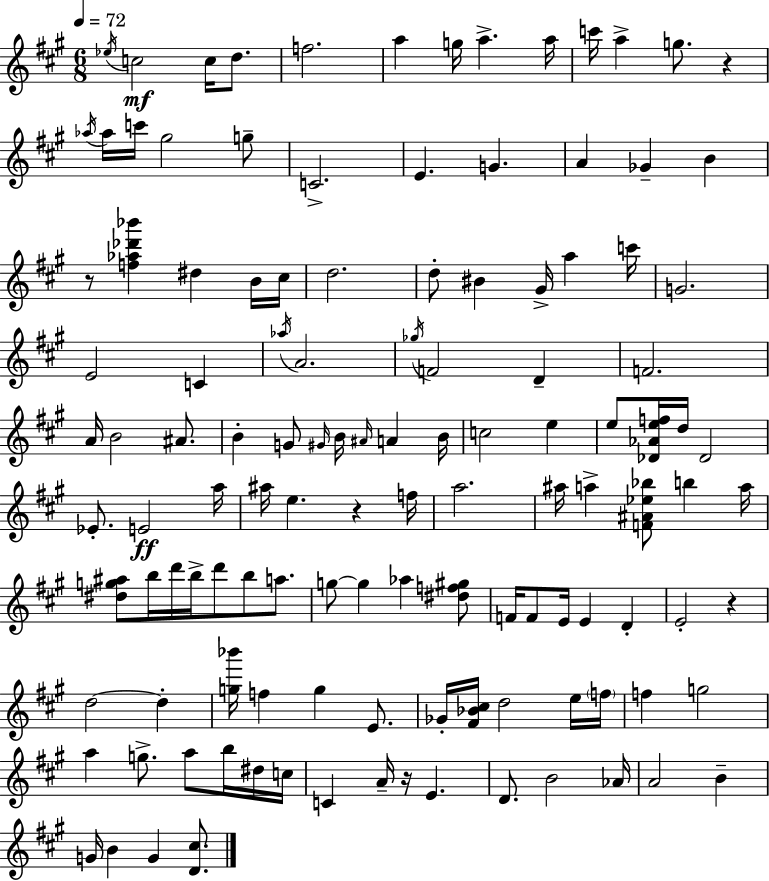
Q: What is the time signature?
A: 6/8